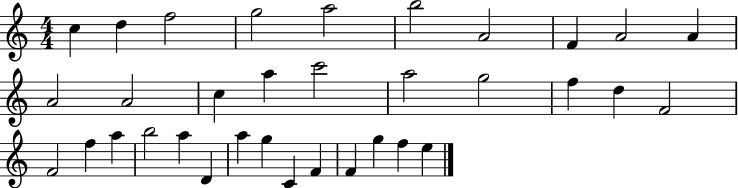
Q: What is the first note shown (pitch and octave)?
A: C5